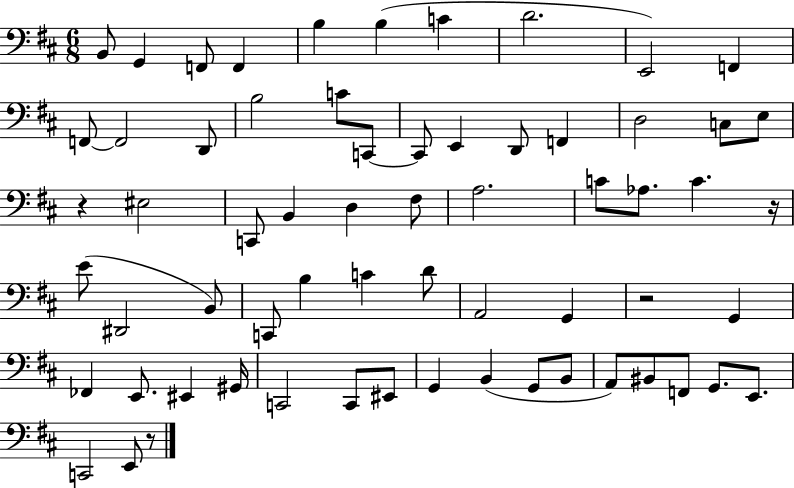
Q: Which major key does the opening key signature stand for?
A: D major